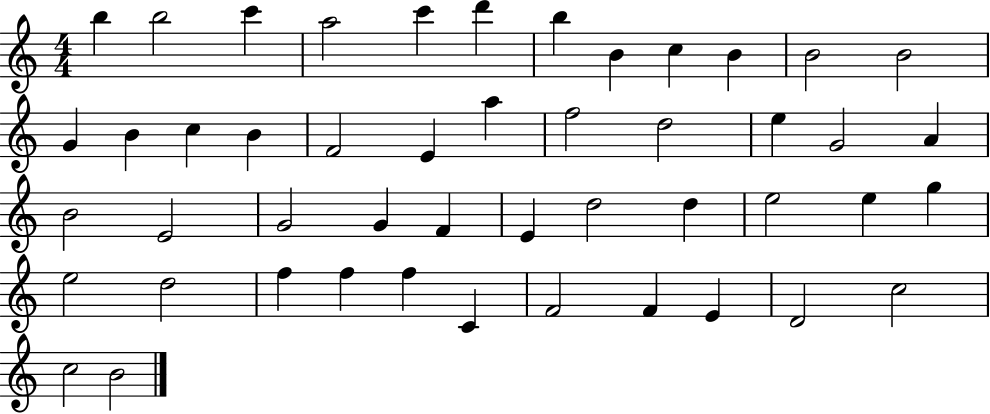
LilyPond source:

{
  \clef treble
  \numericTimeSignature
  \time 4/4
  \key c \major
  b''4 b''2 c'''4 | a''2 c'''4 d'''4 | b''4 b'4 c''4 b'4 | b'2 b'2 | \break g'4 b'4 c''4 b'4 | f'2 e'4 a''4 | f''2 d''2 | e''4 g'2 a'4 | \break b'2 e'2 | g'2 g'4 f'4 | e'4 d''2 d''4 | e''2 e''4 g''4 | \break e''2 d''2 | f''4 f''4 f''4 c'4 | f'2 f'4 e'4 | d'2 c''2 | \break c''2 b'2 | \bar "|."
}